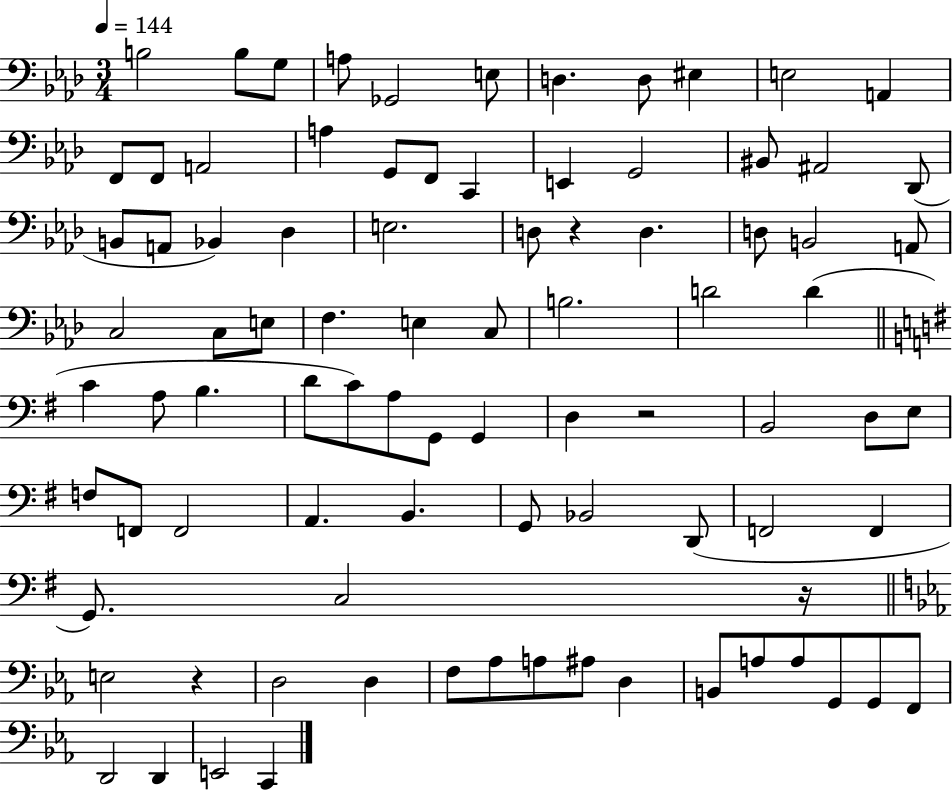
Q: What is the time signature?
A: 3/4